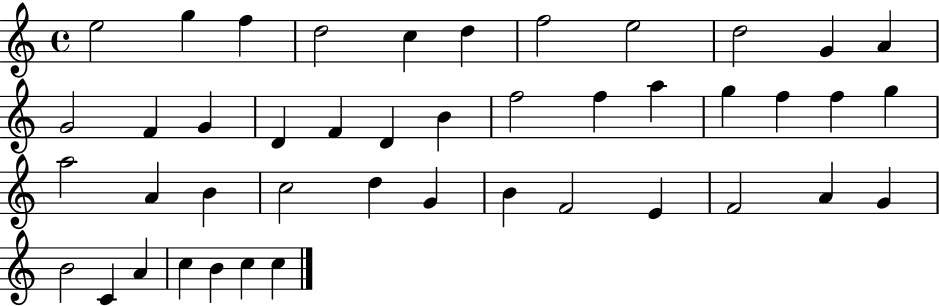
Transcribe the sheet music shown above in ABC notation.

X:1
T:
M:C
L:1/8
K:C
e4 g2 f2 | d4 c2 d2 | f4 e4 | d4 G2 A2 |
G4 F2 G2 | D2 F2 D2 B2 | f4 f2 a2 | g2 f2 f2 g2 |
a4 A2 B2 | c4 d2 G2 | B2 F4 E2 | F4 A2 G2 |
B4 C2 A2 | c2 B2 c2 c2 |]